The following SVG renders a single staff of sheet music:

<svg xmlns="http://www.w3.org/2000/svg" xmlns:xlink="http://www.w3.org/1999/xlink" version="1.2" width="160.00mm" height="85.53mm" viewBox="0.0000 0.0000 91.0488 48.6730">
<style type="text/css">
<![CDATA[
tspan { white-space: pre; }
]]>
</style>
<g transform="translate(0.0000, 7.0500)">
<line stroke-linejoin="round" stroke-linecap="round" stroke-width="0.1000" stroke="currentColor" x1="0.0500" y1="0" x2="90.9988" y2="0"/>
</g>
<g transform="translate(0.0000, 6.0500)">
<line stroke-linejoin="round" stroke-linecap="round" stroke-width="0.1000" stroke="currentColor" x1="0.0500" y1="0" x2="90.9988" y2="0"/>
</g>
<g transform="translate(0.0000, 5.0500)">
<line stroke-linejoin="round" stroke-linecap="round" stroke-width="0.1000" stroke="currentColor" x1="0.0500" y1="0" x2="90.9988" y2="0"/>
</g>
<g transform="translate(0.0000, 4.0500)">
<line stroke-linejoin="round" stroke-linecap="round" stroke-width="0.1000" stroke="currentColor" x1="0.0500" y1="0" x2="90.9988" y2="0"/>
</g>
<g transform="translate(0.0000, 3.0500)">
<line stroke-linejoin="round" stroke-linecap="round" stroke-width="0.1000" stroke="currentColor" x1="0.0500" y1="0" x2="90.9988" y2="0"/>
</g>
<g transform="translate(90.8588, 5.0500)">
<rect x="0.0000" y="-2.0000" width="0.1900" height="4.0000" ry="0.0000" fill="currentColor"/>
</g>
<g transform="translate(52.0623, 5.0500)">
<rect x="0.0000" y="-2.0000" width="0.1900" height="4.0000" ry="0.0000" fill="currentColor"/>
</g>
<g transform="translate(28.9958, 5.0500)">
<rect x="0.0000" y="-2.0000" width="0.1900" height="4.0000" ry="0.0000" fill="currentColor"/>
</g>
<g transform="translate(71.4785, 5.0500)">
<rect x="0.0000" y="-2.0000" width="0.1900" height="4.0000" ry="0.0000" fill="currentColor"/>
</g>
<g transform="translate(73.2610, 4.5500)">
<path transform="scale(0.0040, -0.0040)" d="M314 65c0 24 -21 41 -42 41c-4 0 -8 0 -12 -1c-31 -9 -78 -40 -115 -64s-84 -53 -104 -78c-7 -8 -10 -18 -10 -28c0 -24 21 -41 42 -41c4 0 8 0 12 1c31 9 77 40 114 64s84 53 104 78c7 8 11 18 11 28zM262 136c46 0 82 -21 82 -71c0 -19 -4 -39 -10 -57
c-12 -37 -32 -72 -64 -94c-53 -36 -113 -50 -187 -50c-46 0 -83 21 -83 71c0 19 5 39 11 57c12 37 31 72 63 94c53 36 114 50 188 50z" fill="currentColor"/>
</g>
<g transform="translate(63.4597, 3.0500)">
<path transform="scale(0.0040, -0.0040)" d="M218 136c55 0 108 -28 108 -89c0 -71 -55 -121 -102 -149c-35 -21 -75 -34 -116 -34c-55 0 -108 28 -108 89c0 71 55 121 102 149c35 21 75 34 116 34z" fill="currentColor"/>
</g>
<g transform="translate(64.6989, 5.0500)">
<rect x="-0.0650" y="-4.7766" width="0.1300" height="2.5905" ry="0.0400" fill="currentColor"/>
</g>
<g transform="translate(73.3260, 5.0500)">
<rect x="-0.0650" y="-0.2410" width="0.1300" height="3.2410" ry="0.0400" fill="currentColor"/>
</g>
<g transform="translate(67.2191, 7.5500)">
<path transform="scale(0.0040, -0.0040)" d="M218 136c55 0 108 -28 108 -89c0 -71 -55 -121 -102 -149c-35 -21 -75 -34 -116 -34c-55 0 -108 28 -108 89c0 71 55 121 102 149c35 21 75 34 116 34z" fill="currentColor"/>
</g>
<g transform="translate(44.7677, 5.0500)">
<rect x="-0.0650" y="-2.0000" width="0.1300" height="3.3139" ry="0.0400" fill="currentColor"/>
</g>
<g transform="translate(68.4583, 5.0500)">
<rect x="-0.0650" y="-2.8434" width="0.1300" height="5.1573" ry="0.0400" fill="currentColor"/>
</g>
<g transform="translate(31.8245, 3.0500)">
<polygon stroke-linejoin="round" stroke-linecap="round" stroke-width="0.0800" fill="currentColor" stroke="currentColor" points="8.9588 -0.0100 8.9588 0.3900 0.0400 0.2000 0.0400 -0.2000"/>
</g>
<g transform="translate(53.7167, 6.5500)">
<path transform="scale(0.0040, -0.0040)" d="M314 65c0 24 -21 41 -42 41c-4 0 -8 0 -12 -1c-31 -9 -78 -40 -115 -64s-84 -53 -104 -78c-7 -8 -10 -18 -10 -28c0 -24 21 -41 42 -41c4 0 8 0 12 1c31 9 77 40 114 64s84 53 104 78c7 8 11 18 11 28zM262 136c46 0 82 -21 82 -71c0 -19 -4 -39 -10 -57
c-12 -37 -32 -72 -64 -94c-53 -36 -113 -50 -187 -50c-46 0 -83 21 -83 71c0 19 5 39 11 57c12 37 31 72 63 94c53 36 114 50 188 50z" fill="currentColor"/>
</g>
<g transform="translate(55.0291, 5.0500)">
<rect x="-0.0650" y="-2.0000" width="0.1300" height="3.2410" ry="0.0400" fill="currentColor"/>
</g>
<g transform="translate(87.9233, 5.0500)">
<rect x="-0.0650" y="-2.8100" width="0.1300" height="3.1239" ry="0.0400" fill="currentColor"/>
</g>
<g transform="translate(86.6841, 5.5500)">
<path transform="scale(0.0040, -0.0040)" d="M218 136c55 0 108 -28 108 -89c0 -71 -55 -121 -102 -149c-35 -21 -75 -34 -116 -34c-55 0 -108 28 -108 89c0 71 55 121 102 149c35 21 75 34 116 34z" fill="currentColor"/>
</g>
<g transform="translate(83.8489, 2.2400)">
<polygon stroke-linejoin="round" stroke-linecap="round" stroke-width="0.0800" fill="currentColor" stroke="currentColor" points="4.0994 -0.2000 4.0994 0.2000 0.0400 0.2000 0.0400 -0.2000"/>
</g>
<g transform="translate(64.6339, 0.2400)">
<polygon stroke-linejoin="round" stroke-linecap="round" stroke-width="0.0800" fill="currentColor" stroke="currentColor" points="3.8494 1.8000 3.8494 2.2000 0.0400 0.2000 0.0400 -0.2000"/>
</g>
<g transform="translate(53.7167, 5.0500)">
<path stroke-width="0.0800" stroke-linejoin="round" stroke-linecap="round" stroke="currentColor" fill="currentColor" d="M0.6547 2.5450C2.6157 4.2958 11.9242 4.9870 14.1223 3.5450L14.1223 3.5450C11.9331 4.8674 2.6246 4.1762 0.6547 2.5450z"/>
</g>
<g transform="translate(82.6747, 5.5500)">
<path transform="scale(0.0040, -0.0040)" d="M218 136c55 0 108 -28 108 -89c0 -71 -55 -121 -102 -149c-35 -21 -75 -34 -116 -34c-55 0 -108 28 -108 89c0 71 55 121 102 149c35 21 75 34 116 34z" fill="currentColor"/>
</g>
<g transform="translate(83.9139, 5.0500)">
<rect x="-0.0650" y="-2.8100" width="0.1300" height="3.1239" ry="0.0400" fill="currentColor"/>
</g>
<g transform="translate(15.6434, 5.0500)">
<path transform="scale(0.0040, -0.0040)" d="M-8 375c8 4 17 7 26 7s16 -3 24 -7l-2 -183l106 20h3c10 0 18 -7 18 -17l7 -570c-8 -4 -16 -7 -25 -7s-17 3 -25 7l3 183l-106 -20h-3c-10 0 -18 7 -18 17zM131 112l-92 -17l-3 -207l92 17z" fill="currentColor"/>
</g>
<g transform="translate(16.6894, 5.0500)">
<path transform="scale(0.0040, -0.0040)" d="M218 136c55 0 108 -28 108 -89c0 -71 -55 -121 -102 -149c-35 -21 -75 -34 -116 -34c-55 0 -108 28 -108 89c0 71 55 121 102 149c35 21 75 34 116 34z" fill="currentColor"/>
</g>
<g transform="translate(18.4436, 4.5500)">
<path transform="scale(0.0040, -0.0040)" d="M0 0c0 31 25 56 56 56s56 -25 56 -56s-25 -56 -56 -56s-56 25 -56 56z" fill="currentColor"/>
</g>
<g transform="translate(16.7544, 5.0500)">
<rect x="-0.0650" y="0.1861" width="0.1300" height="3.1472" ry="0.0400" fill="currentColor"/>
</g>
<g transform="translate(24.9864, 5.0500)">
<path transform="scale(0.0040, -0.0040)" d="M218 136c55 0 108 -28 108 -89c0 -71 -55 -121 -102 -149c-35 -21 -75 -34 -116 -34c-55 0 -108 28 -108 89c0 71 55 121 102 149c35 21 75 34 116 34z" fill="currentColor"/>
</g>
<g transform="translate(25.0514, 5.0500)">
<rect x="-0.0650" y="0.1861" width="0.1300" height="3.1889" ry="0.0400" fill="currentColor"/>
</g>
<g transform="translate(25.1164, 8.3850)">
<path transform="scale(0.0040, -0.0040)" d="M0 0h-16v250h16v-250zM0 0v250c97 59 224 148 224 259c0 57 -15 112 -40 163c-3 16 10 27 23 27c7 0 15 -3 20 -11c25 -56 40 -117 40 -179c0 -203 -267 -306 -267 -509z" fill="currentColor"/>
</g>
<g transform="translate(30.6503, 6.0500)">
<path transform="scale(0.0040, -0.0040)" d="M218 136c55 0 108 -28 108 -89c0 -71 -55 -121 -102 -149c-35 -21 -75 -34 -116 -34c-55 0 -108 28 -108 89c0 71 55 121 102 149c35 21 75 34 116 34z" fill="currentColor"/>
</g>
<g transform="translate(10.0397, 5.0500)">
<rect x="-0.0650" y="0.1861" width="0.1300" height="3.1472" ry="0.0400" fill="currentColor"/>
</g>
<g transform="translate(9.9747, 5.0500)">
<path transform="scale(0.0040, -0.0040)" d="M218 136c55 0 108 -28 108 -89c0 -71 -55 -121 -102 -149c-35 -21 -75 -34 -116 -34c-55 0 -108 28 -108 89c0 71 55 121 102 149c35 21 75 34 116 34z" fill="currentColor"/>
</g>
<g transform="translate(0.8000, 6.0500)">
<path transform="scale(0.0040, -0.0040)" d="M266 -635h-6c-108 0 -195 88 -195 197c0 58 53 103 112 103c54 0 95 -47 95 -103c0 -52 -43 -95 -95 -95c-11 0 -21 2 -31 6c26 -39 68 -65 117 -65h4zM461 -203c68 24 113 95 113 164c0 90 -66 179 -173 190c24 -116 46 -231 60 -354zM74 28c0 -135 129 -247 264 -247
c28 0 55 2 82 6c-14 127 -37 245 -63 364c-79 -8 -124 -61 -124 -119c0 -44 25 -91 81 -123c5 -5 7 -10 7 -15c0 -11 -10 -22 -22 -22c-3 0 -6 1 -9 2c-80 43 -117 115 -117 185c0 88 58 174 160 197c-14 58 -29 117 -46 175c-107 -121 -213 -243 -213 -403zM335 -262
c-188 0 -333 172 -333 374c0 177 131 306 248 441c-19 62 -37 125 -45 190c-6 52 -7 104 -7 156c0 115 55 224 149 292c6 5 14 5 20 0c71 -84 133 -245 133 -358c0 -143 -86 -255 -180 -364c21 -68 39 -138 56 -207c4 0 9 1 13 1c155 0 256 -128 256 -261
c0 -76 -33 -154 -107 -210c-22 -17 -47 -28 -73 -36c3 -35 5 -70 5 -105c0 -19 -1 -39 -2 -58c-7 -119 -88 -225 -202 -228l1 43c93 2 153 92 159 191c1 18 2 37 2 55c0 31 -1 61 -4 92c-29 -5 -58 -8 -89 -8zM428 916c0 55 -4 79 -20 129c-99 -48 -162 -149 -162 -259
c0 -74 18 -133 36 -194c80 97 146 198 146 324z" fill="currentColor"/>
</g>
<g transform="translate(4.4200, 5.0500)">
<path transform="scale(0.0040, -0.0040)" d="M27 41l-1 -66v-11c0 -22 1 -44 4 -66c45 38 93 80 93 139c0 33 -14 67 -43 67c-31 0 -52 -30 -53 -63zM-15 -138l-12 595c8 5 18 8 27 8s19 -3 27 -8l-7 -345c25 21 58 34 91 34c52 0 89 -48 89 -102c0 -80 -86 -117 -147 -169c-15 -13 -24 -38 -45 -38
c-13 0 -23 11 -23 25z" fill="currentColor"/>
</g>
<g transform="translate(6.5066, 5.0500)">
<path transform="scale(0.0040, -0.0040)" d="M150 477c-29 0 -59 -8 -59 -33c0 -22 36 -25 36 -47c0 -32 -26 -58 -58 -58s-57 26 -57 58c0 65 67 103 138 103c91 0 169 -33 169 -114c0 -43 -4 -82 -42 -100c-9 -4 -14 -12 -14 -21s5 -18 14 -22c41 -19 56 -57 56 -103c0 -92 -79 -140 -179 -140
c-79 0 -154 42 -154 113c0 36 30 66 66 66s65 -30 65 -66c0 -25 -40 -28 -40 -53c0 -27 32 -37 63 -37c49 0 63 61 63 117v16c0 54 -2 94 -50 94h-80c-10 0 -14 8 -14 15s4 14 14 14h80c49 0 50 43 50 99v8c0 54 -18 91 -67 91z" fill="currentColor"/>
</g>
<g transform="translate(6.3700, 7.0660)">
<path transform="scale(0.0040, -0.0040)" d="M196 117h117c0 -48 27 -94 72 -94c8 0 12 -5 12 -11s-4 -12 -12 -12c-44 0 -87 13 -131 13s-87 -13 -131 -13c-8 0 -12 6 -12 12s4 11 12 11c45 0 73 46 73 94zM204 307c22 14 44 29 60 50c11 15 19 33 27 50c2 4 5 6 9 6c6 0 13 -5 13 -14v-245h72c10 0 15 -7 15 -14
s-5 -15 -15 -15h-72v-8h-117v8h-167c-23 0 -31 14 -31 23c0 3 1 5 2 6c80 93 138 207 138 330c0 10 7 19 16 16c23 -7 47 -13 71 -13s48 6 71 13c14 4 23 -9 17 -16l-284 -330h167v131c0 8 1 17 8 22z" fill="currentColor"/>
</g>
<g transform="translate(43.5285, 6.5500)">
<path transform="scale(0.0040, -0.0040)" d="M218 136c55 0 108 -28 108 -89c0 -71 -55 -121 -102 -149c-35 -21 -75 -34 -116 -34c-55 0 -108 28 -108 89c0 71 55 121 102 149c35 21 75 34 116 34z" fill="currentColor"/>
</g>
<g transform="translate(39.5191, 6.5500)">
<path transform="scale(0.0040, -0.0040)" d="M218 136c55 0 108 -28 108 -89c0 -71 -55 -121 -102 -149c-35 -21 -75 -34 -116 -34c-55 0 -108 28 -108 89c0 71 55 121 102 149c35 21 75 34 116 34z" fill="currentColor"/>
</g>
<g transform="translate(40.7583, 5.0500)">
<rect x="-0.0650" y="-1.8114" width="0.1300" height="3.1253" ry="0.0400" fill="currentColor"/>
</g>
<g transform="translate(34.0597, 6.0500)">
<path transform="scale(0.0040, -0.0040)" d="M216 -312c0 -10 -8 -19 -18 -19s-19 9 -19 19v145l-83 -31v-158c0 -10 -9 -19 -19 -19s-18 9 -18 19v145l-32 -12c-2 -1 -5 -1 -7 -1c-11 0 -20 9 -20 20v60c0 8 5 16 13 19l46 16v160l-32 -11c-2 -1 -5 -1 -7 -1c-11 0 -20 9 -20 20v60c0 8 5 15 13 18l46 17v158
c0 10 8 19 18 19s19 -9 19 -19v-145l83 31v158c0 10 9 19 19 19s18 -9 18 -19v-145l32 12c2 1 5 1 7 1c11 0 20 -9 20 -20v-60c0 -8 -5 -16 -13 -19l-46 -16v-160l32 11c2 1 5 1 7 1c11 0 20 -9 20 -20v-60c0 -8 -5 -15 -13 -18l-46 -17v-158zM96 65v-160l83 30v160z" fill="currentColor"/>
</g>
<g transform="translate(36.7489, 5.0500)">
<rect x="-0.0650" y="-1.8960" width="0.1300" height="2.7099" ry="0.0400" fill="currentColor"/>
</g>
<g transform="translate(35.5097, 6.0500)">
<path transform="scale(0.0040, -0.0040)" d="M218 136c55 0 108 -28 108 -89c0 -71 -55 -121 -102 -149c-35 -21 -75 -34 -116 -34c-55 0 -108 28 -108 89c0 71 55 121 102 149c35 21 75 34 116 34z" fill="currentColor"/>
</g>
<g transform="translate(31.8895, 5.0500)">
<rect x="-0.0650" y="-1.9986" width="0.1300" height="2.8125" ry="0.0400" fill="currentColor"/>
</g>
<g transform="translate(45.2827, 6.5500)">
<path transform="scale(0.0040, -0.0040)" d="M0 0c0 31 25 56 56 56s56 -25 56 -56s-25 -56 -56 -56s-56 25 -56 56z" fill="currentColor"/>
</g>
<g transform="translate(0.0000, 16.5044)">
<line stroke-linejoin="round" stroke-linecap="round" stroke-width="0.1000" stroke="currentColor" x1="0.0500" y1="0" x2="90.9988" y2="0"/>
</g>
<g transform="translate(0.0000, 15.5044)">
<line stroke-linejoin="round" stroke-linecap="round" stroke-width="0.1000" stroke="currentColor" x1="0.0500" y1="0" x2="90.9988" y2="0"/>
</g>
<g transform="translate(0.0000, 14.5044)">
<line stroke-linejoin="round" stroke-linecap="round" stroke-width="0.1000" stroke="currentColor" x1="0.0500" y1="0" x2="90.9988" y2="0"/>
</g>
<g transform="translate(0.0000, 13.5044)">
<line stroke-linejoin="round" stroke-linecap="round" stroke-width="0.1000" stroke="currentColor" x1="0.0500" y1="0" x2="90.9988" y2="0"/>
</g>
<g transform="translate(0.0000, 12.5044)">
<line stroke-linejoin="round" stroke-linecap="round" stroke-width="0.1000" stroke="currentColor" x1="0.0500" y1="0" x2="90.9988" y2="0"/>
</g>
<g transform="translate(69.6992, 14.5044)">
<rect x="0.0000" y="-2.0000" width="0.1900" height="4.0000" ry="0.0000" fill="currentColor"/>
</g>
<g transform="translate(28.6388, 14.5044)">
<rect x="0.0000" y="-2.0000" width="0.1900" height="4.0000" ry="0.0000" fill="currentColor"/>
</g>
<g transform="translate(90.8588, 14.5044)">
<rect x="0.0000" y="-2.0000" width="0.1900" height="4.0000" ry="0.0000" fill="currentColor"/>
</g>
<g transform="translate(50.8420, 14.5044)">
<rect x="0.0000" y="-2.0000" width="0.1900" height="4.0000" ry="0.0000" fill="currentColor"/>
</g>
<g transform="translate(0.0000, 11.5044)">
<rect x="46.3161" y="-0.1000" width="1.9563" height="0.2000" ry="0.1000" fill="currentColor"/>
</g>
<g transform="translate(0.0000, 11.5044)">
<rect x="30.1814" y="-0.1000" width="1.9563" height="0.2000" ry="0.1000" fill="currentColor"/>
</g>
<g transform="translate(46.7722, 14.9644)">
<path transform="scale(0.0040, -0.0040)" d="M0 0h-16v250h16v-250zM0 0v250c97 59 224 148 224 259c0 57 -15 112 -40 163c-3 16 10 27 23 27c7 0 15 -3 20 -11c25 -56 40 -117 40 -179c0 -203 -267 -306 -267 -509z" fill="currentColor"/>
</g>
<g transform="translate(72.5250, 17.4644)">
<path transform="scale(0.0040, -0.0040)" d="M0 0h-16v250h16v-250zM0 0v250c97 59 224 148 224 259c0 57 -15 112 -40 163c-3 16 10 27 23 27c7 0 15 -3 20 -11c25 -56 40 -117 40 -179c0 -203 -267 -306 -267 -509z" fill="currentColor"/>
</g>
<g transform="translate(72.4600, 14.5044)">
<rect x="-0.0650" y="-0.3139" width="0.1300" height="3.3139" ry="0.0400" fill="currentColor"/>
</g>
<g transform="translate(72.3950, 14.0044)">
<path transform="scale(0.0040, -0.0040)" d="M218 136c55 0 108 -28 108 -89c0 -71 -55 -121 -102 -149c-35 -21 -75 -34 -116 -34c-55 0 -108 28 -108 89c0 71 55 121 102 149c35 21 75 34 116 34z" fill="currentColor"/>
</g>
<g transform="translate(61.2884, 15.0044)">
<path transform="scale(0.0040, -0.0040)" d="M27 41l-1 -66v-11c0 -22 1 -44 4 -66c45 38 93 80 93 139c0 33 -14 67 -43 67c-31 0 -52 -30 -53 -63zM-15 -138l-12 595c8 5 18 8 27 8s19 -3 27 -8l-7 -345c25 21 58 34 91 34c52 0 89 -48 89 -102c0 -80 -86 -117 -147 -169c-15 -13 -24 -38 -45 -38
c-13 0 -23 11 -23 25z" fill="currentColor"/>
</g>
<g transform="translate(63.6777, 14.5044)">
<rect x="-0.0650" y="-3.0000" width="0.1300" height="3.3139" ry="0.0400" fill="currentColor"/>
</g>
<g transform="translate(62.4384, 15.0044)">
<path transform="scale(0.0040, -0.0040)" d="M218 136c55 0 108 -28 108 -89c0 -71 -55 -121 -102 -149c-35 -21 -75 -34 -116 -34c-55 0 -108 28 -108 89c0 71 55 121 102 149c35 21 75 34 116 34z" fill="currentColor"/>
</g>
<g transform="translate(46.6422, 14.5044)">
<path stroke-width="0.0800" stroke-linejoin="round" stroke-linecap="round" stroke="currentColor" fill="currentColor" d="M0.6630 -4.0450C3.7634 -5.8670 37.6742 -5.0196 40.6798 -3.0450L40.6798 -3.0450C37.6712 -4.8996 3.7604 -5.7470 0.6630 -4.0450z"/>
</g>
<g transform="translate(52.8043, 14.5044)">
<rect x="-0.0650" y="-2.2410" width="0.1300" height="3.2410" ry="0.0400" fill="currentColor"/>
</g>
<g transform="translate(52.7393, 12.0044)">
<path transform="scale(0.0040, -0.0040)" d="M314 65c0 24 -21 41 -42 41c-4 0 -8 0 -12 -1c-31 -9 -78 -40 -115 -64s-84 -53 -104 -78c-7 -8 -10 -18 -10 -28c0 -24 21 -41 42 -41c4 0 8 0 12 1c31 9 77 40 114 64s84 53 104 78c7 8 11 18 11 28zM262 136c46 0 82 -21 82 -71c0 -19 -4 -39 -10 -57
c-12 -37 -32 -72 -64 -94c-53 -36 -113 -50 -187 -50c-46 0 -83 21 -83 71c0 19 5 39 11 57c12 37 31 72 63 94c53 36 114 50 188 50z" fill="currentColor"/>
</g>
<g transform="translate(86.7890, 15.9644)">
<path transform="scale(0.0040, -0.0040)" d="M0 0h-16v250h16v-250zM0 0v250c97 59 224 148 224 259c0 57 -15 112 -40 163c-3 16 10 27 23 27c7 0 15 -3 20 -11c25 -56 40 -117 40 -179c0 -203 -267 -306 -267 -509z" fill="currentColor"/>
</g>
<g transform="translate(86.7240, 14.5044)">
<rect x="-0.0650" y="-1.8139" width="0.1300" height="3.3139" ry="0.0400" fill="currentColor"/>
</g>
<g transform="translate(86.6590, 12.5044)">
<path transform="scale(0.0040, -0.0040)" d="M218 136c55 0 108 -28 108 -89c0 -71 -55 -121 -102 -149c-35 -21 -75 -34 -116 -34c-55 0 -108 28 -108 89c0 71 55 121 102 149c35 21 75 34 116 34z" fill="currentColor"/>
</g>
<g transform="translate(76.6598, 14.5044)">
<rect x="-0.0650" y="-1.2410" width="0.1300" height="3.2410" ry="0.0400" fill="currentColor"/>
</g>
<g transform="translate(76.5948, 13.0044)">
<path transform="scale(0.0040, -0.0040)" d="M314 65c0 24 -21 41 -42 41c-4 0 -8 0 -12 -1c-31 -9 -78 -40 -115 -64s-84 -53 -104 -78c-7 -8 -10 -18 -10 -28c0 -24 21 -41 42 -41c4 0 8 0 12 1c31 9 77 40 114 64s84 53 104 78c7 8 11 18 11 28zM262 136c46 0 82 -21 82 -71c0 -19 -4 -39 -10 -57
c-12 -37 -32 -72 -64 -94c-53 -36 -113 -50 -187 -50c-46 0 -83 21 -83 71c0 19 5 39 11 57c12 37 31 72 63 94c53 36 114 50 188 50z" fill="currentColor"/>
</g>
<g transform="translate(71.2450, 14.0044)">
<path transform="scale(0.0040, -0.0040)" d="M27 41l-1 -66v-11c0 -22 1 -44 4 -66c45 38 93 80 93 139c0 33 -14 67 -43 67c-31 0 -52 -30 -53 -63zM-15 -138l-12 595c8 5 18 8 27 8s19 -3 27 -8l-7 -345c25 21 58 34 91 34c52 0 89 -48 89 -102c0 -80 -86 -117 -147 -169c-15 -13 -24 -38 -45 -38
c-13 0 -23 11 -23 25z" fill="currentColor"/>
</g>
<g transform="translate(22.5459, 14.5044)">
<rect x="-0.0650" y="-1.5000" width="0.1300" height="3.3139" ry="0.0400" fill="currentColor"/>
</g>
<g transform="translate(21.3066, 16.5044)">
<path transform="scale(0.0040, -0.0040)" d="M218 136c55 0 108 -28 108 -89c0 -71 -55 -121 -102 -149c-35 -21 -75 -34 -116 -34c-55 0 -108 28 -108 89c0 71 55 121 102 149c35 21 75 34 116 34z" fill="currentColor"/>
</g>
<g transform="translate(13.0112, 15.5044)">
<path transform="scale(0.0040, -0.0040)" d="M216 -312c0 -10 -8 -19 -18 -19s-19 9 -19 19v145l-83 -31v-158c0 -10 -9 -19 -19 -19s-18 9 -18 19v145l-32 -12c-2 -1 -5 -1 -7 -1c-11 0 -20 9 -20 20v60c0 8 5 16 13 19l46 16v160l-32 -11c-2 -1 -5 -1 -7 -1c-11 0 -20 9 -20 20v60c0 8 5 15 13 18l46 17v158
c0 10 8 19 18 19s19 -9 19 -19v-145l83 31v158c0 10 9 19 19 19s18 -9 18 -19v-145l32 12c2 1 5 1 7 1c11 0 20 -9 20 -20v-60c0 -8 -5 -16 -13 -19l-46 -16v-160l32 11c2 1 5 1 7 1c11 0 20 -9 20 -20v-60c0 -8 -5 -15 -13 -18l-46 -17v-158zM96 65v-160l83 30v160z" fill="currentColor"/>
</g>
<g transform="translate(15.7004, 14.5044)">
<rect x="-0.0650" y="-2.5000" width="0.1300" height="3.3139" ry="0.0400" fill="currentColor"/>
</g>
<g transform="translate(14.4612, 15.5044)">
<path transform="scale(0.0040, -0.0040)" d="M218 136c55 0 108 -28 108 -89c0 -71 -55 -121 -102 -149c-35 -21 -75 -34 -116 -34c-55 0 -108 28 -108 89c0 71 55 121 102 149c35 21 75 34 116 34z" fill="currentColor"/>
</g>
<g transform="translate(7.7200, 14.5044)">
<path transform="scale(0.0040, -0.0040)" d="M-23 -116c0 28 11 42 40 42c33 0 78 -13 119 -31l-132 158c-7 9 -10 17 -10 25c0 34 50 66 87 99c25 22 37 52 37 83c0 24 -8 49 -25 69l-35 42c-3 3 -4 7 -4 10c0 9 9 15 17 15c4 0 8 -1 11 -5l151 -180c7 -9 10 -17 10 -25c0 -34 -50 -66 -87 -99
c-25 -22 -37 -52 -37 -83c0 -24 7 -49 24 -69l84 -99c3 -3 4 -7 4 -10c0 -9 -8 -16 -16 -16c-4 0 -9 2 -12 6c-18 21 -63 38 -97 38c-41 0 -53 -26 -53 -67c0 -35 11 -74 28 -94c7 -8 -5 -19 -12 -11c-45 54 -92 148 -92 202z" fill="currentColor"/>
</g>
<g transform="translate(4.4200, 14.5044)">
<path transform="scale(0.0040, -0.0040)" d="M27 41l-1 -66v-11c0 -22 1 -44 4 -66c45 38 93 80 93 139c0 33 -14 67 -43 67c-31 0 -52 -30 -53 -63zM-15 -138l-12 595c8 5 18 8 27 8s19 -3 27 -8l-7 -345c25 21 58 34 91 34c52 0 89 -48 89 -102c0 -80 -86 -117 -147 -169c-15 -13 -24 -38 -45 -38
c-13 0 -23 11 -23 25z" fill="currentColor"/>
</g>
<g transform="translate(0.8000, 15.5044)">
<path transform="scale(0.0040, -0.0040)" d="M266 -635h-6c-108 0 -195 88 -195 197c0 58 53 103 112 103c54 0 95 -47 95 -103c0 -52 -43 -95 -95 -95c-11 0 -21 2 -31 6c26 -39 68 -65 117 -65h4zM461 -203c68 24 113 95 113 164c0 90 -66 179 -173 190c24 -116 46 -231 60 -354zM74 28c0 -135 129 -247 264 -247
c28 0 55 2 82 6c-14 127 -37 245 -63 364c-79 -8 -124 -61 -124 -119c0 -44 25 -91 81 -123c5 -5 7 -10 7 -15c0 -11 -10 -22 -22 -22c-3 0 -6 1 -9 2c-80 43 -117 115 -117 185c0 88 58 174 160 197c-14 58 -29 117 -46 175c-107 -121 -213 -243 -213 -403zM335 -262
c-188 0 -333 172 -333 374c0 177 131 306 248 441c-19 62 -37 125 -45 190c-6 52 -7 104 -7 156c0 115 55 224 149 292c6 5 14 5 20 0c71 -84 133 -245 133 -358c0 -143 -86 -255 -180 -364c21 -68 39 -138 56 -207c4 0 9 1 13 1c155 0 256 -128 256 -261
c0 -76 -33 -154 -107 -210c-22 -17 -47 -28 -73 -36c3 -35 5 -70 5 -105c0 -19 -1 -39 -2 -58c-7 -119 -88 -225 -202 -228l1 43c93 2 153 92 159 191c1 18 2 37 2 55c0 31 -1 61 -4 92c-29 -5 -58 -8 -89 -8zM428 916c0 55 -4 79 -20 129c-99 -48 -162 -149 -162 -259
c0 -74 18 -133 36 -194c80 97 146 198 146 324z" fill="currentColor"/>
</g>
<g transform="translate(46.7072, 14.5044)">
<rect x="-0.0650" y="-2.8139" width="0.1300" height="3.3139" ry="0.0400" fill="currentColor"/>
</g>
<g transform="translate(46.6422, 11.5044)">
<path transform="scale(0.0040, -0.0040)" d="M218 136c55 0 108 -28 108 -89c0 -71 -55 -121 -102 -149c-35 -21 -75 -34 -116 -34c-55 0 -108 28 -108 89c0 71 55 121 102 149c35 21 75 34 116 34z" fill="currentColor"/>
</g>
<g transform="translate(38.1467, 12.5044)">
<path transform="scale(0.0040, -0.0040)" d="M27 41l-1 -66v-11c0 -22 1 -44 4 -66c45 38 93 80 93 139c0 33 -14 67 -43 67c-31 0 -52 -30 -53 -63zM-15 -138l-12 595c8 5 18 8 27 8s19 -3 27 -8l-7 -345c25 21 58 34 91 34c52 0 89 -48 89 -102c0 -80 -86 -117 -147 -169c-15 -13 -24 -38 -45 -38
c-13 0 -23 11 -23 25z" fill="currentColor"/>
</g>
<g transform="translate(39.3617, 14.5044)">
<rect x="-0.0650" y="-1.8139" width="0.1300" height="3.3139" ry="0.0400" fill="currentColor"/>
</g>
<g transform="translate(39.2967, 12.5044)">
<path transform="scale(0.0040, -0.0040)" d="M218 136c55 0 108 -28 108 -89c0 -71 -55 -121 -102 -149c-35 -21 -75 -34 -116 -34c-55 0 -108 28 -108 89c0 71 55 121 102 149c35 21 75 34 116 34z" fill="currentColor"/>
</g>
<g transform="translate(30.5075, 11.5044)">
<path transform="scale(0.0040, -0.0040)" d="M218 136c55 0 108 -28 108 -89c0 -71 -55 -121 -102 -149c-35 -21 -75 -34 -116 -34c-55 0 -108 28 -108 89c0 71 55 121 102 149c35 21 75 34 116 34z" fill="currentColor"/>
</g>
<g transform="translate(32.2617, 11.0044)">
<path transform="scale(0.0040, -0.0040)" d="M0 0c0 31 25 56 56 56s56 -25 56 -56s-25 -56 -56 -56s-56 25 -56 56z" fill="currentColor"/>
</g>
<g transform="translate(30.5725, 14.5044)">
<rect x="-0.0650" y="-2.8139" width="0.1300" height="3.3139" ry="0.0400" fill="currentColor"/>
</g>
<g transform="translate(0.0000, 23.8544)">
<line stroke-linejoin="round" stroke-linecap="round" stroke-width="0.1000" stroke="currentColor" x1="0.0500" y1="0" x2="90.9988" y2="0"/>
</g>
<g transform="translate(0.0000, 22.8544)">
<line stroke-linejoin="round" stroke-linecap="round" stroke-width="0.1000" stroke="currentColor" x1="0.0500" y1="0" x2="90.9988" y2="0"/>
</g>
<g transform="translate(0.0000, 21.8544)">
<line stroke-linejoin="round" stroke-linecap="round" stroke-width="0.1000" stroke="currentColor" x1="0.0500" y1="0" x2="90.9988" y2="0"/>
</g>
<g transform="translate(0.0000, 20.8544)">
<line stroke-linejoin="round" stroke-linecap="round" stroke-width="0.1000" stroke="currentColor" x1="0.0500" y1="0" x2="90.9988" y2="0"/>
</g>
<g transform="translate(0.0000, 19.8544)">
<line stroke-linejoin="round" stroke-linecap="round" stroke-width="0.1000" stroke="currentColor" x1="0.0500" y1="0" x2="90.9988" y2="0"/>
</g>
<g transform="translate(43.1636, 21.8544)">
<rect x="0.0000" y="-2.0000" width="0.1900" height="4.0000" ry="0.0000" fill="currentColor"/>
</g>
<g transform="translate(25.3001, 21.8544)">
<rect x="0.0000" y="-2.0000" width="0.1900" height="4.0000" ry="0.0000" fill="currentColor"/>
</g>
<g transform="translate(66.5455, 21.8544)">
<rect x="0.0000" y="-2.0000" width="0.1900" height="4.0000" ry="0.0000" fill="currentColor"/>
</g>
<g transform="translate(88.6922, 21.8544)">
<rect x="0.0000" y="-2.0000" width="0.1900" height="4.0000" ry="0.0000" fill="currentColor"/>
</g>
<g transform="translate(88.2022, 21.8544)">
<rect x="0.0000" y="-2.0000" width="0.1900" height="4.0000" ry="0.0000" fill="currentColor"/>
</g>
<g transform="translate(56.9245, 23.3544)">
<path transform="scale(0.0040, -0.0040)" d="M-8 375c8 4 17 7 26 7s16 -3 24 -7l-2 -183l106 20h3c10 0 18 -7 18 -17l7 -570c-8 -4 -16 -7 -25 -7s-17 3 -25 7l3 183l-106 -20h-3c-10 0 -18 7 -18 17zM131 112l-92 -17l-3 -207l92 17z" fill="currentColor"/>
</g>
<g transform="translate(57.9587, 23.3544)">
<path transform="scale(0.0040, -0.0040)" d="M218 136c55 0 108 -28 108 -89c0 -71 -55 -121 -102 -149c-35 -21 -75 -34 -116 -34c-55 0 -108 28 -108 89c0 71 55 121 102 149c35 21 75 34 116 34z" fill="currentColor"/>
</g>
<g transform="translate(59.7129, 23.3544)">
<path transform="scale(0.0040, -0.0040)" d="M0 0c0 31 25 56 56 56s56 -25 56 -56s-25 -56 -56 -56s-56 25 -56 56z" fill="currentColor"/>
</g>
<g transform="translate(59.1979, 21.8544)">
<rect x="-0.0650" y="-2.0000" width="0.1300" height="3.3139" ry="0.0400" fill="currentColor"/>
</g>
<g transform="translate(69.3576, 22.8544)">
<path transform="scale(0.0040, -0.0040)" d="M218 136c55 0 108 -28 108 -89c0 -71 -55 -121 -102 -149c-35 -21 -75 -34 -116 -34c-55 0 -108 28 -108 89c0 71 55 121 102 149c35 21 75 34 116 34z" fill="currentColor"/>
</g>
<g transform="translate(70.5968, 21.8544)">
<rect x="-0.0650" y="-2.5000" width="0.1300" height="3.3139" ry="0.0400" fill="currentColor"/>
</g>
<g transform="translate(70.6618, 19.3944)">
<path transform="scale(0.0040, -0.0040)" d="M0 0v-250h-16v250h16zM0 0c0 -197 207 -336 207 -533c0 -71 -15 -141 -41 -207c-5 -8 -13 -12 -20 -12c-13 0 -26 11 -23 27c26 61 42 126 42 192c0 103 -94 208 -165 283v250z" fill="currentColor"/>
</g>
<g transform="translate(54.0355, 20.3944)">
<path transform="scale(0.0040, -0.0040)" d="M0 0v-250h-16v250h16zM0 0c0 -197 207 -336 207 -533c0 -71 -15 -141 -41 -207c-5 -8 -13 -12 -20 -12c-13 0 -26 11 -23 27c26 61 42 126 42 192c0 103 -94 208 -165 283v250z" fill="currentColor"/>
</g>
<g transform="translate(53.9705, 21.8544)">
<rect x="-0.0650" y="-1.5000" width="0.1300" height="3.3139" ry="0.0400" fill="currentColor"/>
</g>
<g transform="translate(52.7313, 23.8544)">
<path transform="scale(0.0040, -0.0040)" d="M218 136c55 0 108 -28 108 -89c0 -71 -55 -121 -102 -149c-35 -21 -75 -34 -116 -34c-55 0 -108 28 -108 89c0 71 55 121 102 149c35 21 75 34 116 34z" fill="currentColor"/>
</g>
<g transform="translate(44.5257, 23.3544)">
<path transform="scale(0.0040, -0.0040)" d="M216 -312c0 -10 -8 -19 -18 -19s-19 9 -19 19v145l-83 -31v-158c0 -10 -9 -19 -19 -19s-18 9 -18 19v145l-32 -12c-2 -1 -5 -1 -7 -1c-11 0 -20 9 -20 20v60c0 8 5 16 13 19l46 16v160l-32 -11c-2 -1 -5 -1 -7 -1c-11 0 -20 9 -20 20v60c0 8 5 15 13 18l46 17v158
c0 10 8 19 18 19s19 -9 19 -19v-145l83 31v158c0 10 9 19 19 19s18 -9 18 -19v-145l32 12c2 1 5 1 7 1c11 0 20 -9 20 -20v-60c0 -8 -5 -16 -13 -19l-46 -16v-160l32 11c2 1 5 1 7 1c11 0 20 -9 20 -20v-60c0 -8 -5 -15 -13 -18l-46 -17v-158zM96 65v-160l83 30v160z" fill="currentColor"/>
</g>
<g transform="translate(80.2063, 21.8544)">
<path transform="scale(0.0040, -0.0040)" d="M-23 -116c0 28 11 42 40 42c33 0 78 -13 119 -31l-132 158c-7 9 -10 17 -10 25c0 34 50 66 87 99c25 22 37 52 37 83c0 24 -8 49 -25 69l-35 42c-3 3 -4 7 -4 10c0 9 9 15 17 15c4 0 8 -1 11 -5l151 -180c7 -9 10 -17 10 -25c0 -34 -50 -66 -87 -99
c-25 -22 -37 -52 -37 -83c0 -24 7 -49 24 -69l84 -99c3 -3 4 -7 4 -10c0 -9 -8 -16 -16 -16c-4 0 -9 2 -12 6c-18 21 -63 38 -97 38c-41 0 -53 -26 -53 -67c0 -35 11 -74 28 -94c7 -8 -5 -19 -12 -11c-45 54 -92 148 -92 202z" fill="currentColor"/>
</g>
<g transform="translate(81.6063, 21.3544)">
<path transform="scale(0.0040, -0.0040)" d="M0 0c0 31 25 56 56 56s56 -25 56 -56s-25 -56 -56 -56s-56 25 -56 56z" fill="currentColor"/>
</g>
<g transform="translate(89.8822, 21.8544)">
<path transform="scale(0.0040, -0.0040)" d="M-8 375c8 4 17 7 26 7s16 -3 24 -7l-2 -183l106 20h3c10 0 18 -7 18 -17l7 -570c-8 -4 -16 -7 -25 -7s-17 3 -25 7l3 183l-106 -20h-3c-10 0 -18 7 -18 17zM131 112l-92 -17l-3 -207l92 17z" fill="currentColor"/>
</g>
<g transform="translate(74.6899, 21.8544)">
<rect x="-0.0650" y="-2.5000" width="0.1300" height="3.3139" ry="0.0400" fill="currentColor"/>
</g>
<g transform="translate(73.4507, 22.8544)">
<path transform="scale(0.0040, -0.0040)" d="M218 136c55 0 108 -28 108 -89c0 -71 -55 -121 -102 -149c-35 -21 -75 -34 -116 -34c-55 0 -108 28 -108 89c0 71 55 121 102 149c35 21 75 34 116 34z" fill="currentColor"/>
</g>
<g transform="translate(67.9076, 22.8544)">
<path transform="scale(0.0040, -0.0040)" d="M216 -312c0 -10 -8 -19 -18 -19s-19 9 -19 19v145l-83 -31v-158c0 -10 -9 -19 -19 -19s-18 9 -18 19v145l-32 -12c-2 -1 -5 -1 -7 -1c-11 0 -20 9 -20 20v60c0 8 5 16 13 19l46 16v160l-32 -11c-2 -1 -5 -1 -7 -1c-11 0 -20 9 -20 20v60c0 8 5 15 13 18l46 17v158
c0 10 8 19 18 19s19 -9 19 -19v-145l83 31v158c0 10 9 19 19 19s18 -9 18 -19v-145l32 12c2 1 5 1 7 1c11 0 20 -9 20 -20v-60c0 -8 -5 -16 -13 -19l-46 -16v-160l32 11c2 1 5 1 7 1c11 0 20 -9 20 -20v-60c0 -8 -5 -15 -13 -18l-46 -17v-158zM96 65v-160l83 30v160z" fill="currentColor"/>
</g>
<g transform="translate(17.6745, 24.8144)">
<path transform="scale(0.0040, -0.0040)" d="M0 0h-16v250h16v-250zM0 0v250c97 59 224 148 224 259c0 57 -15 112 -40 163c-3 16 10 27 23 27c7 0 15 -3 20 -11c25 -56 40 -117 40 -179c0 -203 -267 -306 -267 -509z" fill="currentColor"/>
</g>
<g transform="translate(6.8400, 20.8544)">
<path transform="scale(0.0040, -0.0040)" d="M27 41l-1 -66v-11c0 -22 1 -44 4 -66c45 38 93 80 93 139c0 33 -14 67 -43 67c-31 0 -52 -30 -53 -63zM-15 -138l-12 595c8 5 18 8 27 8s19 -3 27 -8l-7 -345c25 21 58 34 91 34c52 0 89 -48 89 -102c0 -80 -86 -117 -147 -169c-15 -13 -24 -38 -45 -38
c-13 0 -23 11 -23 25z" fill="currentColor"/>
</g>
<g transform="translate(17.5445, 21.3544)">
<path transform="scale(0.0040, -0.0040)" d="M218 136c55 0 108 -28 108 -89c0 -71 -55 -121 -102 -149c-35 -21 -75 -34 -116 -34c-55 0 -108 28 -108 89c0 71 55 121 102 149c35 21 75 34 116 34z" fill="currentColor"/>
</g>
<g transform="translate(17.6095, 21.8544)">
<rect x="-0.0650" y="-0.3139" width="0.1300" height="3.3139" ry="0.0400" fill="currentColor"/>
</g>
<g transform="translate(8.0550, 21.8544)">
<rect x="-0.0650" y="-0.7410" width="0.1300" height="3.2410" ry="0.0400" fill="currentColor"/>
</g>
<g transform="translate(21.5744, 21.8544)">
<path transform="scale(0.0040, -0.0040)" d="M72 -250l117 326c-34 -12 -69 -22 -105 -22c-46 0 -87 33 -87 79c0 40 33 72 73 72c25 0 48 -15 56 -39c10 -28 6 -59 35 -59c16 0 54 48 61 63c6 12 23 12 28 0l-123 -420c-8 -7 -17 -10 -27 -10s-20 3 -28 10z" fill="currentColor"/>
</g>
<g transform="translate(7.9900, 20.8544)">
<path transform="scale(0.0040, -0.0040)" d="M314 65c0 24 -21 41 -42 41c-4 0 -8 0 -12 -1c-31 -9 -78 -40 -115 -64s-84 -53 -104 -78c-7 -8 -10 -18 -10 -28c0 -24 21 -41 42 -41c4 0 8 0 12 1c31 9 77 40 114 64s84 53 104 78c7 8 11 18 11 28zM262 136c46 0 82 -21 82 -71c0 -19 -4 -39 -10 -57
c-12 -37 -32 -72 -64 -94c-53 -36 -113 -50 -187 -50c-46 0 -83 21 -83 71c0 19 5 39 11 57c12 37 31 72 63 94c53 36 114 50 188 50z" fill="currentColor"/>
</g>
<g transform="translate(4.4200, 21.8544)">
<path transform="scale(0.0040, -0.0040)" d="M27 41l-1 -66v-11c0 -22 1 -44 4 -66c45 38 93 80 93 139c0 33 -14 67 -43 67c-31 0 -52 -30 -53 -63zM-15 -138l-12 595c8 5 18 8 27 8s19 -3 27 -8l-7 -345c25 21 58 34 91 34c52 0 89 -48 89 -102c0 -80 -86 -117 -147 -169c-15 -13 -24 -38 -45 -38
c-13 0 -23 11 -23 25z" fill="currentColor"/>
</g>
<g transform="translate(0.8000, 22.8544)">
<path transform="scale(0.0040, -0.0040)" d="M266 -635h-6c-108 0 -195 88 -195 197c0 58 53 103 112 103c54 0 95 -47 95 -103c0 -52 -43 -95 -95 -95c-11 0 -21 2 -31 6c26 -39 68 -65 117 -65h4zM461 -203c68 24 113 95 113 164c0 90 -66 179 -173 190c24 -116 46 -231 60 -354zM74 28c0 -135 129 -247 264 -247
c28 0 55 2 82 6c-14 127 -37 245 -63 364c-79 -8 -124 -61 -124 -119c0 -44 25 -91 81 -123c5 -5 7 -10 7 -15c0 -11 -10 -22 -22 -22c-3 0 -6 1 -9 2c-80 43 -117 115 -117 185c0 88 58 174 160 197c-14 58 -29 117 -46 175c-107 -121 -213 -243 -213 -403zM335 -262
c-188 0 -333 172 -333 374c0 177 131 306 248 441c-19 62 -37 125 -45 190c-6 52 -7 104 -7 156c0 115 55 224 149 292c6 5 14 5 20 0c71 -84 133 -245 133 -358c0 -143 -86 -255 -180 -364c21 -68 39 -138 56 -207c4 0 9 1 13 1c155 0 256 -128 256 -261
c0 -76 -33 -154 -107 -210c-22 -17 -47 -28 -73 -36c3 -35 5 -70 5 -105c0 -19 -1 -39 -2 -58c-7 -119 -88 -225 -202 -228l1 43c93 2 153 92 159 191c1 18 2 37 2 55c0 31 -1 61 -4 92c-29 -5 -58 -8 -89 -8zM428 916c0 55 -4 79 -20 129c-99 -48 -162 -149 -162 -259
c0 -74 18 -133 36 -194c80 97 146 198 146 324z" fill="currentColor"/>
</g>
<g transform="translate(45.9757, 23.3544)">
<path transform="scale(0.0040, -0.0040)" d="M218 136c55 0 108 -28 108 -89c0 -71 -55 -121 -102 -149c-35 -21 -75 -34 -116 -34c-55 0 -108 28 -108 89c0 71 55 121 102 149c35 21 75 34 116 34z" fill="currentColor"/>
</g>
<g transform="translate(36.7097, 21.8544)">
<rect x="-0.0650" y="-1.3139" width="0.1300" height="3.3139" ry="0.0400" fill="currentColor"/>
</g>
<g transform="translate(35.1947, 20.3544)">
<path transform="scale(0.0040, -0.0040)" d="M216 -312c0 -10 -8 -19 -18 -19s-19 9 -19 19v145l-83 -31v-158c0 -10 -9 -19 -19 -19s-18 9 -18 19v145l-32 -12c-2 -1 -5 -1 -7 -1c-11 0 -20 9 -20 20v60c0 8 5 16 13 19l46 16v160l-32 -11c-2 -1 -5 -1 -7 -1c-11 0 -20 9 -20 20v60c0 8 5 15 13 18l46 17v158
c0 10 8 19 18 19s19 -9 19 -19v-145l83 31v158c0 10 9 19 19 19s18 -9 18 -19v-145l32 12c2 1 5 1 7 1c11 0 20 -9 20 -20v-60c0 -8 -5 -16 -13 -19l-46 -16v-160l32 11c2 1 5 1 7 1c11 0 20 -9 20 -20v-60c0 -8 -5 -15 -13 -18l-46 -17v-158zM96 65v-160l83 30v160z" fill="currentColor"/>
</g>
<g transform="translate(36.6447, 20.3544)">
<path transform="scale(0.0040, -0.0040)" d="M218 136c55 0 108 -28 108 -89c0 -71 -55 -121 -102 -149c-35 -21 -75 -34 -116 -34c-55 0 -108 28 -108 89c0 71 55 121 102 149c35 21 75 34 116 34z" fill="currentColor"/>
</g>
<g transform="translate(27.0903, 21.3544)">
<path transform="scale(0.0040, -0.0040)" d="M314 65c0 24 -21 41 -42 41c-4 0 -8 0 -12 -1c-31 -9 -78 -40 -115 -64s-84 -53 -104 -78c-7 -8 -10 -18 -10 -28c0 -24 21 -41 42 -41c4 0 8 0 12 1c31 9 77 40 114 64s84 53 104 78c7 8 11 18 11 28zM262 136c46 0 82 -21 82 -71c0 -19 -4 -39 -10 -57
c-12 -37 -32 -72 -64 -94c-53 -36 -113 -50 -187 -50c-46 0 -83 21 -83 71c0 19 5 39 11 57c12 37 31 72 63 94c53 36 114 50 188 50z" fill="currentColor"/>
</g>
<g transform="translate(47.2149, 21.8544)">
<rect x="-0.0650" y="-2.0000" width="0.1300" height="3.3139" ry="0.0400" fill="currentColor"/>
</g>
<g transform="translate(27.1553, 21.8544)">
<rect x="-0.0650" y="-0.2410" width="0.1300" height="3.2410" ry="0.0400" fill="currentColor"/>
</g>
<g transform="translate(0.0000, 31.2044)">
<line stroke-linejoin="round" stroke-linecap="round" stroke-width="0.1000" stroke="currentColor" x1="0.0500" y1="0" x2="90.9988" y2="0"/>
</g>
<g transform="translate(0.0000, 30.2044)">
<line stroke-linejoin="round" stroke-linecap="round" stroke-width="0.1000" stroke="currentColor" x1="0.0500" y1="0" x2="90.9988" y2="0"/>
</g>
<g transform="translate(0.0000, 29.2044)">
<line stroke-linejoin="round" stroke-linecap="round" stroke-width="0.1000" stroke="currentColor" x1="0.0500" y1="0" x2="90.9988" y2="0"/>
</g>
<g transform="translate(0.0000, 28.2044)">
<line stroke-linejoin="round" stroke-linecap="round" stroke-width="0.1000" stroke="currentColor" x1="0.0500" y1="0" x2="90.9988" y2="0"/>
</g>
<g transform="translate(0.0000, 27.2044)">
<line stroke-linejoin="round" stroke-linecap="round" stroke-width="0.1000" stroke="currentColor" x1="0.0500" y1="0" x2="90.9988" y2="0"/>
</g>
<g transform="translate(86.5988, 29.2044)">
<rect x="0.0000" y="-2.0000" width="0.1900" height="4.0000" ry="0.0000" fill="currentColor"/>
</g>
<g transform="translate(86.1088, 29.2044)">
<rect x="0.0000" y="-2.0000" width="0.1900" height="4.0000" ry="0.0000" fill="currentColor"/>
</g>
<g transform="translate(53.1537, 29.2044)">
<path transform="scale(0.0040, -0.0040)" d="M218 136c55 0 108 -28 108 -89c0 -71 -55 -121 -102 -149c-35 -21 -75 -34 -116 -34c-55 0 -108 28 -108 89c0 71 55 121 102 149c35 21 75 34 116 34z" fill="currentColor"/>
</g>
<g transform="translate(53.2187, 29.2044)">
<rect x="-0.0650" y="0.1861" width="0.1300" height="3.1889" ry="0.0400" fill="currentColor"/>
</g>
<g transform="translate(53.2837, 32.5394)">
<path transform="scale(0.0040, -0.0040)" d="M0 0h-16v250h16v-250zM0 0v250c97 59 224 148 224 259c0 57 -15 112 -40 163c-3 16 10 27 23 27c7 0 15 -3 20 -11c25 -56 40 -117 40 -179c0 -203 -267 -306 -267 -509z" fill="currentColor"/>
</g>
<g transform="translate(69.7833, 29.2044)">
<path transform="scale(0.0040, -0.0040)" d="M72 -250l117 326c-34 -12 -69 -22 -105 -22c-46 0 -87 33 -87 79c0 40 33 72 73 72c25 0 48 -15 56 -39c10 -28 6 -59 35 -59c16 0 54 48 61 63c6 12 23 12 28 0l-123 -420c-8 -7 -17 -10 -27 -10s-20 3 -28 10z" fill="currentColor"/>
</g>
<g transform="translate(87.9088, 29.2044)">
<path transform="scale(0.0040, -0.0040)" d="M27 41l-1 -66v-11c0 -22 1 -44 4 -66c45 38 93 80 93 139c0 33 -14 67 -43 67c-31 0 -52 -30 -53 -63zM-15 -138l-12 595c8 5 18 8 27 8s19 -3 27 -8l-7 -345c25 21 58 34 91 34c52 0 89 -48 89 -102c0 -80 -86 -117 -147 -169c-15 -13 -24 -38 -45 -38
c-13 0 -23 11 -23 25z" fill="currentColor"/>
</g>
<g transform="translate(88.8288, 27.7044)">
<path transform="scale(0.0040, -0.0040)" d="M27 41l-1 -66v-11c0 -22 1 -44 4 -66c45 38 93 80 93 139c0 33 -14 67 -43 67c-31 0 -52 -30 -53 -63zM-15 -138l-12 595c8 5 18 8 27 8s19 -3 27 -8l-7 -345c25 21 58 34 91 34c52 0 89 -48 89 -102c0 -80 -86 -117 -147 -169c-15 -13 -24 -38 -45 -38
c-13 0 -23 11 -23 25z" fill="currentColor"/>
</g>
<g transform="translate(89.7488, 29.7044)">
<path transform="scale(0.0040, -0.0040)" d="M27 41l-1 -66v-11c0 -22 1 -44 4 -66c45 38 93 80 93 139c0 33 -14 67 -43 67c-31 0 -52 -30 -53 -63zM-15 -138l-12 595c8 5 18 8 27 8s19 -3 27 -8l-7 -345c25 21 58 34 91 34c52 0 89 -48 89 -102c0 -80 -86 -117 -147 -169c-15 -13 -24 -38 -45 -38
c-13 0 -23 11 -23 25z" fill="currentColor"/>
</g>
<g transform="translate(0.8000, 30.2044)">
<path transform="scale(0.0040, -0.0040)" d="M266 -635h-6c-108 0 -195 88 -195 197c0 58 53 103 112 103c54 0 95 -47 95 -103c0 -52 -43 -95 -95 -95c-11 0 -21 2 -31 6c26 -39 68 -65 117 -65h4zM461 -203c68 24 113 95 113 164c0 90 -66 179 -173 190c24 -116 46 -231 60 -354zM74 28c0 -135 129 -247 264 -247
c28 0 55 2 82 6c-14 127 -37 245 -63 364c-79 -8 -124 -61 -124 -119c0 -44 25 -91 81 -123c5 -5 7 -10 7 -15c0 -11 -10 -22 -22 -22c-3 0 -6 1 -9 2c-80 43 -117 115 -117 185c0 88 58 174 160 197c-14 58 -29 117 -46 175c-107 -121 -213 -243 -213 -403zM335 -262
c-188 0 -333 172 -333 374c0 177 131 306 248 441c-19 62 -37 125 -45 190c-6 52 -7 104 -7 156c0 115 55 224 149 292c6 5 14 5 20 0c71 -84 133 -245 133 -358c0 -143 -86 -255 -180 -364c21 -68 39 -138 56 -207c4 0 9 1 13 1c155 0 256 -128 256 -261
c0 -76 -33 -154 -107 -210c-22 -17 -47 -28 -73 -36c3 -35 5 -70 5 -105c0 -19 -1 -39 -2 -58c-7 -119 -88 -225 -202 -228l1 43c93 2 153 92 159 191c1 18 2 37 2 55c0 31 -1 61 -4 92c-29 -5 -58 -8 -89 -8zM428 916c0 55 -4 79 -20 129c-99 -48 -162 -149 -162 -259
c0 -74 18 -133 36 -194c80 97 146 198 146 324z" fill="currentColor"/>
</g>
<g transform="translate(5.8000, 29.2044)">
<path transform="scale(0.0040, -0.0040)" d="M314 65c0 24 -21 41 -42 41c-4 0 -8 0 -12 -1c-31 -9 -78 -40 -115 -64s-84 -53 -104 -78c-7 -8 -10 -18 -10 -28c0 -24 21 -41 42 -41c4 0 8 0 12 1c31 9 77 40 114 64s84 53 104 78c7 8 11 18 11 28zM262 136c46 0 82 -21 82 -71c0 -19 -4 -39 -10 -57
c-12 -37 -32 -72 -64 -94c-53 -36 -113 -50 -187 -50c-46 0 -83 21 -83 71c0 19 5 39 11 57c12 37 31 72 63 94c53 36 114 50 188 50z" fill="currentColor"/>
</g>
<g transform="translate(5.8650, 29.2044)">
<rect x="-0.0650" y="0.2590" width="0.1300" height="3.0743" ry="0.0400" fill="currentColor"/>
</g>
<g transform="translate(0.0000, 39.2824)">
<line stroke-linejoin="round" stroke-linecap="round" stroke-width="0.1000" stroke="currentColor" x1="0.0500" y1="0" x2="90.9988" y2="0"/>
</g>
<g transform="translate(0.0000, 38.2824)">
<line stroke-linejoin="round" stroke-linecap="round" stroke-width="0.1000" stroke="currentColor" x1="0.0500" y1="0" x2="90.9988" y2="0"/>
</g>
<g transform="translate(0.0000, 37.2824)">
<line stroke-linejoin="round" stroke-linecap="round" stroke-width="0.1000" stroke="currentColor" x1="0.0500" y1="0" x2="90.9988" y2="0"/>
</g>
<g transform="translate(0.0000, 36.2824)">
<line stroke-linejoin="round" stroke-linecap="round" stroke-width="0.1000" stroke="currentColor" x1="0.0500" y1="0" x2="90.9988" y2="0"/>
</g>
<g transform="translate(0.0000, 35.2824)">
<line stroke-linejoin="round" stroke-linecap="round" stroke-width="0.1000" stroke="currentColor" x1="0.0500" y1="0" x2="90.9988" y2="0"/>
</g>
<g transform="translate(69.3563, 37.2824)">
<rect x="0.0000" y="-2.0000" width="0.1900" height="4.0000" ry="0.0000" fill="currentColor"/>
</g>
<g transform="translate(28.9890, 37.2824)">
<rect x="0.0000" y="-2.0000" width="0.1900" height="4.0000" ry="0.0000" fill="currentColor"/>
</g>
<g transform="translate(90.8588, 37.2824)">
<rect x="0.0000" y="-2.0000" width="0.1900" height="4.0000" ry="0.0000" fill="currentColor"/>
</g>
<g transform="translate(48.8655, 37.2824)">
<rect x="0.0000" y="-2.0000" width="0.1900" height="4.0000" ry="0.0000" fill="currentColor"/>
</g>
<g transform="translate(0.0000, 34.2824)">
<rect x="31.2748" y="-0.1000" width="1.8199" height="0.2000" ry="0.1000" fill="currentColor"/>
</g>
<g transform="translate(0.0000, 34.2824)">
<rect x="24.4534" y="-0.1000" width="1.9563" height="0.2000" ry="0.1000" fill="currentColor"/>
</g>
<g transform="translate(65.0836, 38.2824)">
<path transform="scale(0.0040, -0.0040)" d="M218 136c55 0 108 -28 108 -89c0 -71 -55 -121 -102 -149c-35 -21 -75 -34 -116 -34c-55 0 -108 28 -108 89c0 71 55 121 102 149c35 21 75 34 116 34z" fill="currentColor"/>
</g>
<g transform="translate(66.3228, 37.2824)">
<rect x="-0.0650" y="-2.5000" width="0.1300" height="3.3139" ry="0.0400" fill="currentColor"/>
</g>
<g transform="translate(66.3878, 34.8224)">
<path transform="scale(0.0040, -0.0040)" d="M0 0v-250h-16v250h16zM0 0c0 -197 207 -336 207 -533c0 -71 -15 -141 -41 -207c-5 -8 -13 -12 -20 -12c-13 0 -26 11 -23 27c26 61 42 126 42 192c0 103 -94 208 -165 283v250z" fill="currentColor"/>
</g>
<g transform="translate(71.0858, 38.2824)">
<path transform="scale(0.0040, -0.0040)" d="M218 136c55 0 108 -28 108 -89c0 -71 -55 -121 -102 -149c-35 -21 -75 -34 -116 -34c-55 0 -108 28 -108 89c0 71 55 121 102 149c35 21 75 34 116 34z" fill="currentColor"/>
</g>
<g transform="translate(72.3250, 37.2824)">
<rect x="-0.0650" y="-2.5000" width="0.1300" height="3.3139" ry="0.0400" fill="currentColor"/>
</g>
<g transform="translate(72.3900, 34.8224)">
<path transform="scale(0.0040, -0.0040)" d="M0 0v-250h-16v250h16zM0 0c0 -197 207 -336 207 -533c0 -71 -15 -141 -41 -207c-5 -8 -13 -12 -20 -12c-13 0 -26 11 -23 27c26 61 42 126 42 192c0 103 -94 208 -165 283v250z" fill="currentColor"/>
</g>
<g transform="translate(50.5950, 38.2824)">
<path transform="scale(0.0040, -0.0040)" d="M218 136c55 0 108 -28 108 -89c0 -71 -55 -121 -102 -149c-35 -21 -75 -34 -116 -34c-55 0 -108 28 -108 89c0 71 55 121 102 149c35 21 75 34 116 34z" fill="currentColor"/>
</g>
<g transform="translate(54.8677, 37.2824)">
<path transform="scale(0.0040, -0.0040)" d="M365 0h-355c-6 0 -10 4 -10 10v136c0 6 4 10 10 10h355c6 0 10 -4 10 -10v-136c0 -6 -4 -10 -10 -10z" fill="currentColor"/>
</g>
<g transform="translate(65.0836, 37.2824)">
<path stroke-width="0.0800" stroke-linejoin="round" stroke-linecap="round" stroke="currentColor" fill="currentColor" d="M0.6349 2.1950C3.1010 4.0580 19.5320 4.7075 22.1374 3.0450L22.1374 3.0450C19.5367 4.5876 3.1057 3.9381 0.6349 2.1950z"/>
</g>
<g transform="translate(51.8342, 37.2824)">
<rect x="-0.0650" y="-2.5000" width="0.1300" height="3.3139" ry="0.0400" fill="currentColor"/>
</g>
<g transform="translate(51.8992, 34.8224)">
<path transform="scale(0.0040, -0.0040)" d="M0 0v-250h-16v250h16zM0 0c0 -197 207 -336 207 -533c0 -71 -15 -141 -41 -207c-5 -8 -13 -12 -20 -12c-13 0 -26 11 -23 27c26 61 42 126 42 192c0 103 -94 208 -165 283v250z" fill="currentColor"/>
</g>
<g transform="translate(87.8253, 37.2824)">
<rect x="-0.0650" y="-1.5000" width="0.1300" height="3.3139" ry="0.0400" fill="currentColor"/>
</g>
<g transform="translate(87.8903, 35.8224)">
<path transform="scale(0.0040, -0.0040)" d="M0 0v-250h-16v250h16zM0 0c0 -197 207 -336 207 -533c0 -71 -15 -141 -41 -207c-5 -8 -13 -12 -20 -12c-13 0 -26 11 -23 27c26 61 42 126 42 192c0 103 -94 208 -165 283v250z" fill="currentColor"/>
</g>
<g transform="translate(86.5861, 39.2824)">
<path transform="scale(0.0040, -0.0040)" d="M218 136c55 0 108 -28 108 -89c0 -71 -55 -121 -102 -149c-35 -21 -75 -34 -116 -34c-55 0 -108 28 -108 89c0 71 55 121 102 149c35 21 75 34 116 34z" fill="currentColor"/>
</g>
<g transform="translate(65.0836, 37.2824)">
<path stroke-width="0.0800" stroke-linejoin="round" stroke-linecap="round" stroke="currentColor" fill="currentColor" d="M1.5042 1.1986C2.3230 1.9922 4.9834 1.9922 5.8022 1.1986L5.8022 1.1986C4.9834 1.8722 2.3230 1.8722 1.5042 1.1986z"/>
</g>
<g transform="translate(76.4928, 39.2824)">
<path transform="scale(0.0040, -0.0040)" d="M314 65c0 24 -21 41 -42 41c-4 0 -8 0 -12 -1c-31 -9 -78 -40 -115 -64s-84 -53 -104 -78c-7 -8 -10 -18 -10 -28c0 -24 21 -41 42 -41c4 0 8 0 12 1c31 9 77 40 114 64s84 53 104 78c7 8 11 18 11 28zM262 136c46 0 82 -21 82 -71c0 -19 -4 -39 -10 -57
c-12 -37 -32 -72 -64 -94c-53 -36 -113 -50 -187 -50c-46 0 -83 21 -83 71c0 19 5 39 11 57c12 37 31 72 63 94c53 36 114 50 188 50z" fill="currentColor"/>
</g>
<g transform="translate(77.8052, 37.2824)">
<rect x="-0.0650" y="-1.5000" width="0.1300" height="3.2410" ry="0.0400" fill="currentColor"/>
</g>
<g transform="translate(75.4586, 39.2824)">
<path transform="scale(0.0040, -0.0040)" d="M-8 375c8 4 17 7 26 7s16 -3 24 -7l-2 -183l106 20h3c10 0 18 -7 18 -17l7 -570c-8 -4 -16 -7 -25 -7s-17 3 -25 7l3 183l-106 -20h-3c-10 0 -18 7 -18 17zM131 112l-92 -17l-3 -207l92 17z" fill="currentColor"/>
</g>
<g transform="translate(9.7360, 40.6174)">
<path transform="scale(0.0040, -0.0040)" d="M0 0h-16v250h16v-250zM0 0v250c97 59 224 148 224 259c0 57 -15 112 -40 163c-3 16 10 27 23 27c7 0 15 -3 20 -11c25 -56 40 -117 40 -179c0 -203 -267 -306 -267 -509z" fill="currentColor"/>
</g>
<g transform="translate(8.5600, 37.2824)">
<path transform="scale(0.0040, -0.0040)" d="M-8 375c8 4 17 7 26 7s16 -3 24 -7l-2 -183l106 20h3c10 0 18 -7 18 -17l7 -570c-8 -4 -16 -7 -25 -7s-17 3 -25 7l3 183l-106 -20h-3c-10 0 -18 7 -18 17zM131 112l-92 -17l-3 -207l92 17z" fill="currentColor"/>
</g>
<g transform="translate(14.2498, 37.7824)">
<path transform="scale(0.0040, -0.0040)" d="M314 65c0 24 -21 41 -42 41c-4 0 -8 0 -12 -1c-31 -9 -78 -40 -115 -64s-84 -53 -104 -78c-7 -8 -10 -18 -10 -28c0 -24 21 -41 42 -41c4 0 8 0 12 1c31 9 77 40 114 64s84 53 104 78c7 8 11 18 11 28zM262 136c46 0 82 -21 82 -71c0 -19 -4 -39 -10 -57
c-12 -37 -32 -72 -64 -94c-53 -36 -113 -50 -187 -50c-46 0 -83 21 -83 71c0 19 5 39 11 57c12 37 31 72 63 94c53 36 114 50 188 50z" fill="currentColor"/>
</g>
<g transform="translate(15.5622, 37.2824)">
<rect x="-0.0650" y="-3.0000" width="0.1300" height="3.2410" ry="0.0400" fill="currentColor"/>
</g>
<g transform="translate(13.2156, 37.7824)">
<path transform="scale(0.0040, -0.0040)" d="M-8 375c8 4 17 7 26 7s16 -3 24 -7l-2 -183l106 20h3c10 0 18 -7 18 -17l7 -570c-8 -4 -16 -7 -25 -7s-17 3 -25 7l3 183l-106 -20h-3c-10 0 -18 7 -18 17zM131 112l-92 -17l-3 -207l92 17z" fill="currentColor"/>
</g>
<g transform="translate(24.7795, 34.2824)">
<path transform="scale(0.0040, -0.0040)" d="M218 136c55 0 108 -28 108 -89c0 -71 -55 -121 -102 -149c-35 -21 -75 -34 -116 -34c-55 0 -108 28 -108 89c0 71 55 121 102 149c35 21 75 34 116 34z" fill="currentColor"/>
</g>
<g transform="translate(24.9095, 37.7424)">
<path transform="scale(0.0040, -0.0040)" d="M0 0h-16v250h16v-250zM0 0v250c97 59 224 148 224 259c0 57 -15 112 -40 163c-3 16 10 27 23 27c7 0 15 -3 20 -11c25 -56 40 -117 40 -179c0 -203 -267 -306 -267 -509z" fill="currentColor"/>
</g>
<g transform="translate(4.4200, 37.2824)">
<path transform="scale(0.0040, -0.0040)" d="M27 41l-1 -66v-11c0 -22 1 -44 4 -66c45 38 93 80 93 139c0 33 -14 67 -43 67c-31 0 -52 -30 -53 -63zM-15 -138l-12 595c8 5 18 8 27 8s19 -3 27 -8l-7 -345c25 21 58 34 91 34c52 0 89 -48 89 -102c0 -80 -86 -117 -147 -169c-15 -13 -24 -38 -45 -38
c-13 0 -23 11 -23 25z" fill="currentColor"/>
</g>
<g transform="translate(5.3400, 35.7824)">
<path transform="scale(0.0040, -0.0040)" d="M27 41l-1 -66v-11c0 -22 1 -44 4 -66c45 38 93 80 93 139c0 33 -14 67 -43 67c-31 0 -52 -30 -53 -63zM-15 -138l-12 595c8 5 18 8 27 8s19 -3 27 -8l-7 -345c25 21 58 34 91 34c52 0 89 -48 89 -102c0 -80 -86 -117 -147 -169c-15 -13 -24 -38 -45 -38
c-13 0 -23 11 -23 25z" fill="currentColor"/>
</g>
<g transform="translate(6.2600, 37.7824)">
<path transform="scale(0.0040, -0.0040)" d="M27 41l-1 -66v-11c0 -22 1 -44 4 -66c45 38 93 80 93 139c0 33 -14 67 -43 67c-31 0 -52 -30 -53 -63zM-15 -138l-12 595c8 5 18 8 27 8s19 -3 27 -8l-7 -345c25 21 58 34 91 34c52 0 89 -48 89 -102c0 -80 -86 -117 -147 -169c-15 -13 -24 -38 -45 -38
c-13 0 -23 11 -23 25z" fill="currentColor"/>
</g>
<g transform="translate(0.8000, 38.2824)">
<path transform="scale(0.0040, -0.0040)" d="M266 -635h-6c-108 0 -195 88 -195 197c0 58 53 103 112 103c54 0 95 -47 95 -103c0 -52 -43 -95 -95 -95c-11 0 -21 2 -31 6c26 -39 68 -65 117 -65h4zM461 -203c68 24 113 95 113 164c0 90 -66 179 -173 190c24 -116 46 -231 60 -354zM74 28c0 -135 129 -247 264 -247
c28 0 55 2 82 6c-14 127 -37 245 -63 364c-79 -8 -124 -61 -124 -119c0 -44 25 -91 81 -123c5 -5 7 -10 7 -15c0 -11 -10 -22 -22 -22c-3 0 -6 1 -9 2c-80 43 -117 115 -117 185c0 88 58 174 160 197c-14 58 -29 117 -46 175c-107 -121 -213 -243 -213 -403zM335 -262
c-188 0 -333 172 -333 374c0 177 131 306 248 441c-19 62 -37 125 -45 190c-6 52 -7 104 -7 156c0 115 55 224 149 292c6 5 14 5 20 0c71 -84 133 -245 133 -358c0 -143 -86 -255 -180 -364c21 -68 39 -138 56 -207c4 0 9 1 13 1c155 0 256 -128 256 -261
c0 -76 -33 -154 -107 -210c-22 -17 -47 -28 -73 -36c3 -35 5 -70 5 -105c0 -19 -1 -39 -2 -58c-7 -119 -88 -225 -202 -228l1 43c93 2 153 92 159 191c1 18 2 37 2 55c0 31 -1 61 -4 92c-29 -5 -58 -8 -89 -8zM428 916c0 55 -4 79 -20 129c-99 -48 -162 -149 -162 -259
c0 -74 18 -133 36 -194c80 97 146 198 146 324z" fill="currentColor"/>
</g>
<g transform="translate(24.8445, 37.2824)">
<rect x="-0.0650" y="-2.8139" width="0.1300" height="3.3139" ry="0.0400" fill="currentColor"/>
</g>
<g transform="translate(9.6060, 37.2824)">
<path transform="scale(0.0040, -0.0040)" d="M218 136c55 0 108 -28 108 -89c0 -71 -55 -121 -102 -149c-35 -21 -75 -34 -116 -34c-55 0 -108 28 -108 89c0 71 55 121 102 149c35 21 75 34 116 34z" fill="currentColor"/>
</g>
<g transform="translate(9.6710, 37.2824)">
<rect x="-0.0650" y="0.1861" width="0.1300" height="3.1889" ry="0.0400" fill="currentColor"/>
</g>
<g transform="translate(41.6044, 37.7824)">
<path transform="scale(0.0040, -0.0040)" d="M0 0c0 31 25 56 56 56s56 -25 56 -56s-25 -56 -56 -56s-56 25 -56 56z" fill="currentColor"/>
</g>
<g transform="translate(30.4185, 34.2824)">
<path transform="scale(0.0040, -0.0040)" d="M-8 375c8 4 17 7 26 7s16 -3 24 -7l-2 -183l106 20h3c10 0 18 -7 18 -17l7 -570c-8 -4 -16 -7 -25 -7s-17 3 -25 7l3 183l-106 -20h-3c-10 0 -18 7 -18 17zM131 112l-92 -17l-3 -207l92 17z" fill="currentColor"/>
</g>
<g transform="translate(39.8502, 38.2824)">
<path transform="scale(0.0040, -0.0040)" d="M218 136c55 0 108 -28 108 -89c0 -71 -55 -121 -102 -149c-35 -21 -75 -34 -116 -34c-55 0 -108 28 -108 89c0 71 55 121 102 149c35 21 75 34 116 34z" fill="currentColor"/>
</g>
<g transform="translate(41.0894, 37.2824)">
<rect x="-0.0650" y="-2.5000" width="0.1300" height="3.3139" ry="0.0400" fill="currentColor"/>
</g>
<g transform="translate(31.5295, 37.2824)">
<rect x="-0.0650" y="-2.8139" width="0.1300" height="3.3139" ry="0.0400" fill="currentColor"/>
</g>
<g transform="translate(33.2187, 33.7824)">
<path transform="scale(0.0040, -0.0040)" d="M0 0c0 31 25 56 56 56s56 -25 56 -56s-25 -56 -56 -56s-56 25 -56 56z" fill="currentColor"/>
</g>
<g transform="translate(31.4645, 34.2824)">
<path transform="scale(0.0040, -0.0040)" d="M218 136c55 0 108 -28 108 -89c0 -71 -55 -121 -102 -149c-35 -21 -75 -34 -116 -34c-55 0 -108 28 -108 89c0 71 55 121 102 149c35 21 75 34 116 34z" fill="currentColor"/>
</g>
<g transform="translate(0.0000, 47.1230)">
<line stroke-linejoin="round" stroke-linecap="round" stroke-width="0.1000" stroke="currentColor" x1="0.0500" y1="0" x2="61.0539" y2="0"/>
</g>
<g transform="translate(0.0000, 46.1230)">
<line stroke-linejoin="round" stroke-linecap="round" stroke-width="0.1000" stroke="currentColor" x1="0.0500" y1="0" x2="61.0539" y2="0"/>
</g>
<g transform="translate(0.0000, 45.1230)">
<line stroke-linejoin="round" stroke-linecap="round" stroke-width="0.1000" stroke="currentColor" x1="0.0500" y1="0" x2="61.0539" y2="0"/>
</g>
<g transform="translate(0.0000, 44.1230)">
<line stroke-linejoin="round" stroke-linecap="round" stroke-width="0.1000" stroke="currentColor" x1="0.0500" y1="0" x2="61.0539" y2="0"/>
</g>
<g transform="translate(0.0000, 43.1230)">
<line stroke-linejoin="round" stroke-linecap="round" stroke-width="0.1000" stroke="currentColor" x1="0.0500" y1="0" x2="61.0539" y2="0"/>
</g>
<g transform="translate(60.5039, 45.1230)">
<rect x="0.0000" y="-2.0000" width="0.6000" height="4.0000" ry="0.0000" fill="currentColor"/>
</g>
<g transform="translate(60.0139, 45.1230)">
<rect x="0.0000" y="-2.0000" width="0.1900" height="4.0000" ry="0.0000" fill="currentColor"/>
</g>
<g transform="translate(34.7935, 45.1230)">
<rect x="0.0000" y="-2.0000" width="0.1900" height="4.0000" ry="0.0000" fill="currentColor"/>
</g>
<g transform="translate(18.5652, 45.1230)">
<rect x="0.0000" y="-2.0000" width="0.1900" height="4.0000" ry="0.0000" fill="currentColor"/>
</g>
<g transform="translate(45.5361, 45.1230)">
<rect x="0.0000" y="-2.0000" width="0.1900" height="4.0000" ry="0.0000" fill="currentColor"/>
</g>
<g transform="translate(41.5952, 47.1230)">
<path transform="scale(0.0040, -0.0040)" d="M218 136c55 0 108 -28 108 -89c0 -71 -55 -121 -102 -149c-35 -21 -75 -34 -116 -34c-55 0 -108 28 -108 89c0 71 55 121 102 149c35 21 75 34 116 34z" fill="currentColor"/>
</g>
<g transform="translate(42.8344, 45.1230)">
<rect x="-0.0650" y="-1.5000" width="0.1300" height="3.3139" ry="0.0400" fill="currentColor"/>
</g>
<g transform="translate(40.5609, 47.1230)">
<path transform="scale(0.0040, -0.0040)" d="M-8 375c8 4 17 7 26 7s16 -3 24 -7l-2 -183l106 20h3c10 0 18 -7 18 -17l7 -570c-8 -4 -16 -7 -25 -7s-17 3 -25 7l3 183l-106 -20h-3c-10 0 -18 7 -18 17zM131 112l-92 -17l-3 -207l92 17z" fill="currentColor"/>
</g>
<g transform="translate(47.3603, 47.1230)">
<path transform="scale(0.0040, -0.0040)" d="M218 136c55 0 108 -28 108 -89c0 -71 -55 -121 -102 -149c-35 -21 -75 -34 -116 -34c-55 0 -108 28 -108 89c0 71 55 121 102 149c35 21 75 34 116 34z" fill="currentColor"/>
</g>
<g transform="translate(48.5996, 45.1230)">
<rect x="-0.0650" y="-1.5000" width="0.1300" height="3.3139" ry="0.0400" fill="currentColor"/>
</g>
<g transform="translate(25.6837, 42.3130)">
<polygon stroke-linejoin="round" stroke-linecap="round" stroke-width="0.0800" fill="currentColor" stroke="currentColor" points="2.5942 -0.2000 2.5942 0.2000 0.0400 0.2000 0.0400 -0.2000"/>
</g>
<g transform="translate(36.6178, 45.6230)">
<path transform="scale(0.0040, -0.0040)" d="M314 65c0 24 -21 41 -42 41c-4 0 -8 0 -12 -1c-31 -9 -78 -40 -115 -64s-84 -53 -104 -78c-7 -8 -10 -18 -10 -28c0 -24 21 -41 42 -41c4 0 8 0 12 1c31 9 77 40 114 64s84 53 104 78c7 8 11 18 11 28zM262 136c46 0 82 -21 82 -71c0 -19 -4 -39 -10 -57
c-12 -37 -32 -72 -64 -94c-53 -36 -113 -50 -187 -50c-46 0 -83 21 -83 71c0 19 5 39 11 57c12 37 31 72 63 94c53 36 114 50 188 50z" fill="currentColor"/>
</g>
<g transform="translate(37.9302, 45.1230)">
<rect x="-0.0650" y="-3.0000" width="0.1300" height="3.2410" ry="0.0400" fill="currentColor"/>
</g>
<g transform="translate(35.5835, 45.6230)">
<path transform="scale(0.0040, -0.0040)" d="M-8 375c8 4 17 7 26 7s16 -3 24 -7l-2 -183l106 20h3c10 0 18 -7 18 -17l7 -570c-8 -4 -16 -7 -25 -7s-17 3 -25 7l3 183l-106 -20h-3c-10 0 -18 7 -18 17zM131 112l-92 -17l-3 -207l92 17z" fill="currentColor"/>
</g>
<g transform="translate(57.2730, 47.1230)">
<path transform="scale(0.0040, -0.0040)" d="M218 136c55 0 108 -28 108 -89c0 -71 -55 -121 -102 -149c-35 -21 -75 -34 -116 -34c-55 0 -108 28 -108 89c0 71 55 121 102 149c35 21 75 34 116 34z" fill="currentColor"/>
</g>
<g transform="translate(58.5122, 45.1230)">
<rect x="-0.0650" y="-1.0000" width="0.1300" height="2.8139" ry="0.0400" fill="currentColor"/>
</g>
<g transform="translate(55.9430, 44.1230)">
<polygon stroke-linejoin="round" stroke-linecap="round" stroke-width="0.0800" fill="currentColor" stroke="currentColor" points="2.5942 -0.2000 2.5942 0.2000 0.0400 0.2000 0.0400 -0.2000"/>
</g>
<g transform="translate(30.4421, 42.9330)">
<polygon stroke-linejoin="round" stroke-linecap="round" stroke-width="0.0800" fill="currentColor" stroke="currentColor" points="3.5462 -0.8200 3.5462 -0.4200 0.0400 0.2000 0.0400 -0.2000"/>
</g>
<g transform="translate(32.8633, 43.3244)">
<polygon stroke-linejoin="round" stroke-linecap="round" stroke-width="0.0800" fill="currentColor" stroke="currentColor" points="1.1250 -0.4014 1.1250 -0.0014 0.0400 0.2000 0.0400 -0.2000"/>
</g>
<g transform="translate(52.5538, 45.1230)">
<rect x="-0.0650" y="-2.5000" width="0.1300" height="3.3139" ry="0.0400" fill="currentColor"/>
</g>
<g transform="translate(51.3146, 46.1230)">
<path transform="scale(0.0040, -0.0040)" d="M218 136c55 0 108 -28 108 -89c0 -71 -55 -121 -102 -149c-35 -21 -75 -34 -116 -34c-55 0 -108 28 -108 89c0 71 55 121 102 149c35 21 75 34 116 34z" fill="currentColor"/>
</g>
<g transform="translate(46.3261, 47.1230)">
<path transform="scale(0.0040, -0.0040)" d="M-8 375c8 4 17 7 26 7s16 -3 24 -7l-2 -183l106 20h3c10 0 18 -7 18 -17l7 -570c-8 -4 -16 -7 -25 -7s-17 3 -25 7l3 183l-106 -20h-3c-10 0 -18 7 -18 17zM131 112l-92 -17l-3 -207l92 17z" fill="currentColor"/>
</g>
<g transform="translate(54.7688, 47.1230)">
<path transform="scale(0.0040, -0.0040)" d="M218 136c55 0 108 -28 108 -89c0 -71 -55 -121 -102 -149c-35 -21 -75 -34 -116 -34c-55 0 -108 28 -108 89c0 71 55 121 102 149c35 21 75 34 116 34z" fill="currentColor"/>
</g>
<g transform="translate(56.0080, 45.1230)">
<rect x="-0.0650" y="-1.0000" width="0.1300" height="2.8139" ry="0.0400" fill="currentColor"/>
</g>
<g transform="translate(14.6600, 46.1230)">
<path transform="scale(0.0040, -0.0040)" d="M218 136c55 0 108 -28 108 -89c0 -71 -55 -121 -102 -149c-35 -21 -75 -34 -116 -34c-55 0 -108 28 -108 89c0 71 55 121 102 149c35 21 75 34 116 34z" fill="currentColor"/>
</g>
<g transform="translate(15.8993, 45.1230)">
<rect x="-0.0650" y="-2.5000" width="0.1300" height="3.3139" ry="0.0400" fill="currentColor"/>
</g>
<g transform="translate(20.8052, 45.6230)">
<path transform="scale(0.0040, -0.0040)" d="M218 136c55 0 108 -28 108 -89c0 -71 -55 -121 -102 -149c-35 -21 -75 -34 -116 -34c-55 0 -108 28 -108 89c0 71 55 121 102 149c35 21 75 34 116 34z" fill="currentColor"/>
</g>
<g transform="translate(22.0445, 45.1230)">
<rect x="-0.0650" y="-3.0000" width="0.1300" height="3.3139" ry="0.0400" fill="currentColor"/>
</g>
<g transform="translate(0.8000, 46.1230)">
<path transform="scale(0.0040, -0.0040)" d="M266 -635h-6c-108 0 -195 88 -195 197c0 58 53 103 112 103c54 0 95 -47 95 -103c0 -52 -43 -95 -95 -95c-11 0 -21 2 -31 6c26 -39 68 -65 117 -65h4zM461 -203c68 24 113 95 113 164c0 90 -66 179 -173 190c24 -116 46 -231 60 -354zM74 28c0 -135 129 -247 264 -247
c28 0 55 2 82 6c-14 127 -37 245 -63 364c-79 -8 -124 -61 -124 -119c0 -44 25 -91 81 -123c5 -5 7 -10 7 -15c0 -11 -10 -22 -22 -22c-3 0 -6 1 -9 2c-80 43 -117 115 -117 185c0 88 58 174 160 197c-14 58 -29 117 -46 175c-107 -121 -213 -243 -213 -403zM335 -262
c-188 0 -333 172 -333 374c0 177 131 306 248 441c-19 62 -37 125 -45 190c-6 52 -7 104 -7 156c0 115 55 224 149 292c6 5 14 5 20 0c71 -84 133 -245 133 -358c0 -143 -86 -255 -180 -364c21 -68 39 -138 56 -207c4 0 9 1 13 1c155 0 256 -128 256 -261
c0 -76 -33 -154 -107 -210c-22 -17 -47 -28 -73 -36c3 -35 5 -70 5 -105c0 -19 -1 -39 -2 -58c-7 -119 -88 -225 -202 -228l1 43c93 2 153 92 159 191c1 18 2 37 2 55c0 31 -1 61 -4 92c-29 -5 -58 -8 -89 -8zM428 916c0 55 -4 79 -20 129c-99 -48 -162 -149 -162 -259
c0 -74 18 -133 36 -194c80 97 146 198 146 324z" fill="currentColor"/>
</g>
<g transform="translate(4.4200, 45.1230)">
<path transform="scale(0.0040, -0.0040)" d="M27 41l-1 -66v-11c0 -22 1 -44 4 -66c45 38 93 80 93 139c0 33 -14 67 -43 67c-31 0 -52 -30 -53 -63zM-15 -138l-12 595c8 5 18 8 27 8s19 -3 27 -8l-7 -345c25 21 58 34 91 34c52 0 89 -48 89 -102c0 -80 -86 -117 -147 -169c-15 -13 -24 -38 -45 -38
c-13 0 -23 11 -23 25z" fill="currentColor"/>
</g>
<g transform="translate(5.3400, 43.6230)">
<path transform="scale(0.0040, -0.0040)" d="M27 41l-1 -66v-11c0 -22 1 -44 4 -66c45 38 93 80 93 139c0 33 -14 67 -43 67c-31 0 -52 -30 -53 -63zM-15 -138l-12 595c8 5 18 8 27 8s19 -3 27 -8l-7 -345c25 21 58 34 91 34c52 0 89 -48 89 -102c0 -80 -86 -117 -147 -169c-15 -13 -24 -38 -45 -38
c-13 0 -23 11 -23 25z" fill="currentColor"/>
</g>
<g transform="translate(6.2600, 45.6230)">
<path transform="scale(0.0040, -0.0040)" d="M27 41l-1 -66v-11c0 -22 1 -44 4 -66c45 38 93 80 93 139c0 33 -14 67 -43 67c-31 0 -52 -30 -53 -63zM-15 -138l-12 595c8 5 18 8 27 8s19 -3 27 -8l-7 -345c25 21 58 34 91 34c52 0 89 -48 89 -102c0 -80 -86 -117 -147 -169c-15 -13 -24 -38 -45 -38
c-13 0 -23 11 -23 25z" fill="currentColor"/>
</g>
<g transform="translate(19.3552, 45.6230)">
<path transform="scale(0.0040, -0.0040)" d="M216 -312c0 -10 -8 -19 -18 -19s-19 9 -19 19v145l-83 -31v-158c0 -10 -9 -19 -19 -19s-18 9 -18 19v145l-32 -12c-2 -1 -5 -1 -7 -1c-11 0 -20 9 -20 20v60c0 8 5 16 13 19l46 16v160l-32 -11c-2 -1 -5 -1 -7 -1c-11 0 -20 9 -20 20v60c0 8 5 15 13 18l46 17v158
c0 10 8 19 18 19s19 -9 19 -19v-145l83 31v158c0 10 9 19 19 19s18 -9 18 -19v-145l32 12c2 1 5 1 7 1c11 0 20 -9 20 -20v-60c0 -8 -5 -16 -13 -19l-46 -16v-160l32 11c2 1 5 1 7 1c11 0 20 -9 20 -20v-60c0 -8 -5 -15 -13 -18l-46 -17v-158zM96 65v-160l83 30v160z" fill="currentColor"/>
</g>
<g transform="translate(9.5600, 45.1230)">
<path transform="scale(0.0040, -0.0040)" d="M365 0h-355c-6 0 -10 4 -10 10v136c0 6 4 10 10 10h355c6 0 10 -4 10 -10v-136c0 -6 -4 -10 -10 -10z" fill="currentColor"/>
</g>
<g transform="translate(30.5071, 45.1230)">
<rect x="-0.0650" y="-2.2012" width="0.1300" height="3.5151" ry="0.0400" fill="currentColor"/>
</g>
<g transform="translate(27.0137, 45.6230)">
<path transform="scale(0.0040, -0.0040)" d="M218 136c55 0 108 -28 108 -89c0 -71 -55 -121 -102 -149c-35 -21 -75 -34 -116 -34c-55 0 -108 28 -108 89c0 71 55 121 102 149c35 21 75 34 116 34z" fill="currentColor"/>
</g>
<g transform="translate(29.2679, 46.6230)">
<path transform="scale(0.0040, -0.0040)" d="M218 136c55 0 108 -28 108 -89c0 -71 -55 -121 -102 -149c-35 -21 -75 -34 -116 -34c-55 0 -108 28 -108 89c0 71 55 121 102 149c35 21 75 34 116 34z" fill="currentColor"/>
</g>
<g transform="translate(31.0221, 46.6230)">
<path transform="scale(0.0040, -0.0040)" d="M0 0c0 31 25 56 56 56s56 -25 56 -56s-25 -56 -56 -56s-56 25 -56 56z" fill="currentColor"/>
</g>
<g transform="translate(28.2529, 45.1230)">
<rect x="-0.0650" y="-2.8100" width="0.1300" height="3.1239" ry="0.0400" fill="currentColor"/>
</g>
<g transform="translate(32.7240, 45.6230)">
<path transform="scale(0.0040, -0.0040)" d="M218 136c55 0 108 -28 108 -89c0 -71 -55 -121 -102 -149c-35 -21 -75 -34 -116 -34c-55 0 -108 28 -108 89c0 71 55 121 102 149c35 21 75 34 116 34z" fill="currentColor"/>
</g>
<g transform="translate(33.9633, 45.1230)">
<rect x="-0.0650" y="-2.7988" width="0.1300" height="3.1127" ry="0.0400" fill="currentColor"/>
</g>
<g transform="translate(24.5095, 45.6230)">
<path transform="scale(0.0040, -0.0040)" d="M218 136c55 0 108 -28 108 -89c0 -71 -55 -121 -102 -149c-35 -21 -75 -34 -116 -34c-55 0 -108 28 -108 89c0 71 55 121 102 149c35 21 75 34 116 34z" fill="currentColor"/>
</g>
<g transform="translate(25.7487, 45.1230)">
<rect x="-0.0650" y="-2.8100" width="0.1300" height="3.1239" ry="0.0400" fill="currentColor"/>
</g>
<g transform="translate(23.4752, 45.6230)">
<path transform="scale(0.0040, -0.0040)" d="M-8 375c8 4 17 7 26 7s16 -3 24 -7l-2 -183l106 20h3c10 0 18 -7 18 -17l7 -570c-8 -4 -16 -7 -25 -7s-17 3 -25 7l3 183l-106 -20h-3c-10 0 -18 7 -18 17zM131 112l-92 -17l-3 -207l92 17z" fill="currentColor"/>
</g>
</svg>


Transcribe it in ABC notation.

X:1
T:
M:3/4
L:1/8
K:F
B2 =B3 =B | G ^G F F3 | (F4 f D) | c4 A A |
z2 ^G2 E2 | a3 _f2 (a | g4 _A2 | _c e4 f) |
_d4 c z | c4 ^e2 | ^F2 E =F3 | ^G ^G2 z3 ||
K:Am
B4 B z ||
K:Cm
=B =A4 _a | =a3 G3 | G z4 (G- | G =E4 =E) |
z4 G2 | ^A2 =A =A F3/2 =A/2 | =A4 =E2 | =E2 G2 =E =E |]